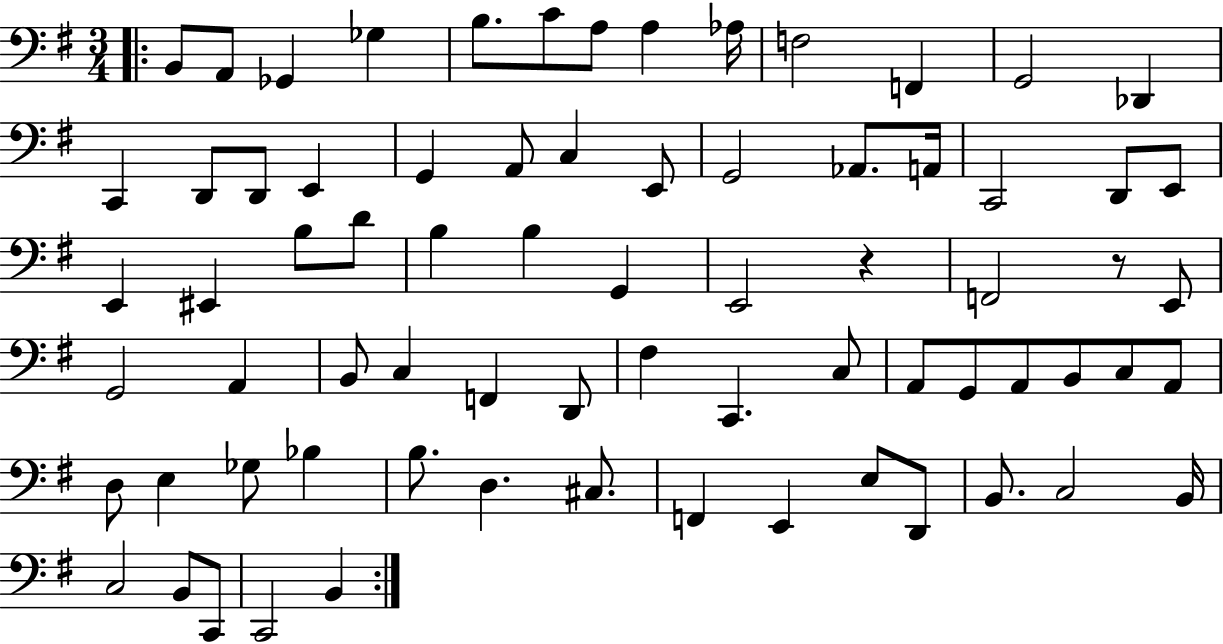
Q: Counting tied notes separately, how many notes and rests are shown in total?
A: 73